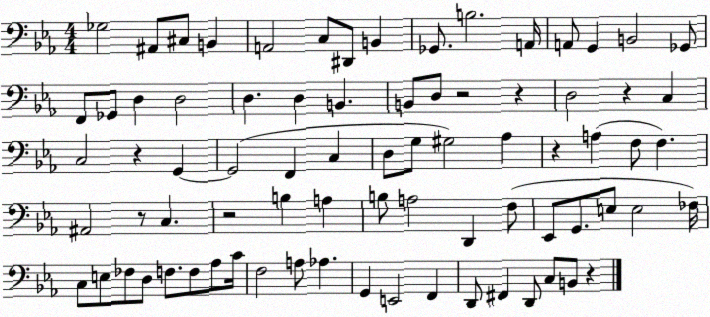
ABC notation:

X:1
T:
M:4/4
L:1/8
K:Eb clef=bass
_G,4 ^A,, ^C, =B,,2 | =A,,4 C, ^D,, =B,,2 | _G,,3/2 =B,6 =A,,/2 | =A,, G,,2 =B,,4 _G,, |
F,, _G,, D,2 D,4 | D,3 D,2 =B,,3 | =B,, D, z4 z2 | D,4 z2 C,2 |
C,4 z2 G,,2- | (G,,4 F,,2 C,2 | D, G, ^G,4) A,2 | z2 (=A,2 F, F,3) |
^A,,4 z C,3 | z4 =B,2 =A,2 | =B, =A,4 D,,2 (F, | E,, G,,3/2 =E, =E,4 _F,/2) |
C, =E, _F, D, =F,3/2 =F, A, C/2 | F,4 =A, _A,3 | G,,2 =E,,4 F,,2 | D,, ^F,,2 D,, C, =B,, z2 |]